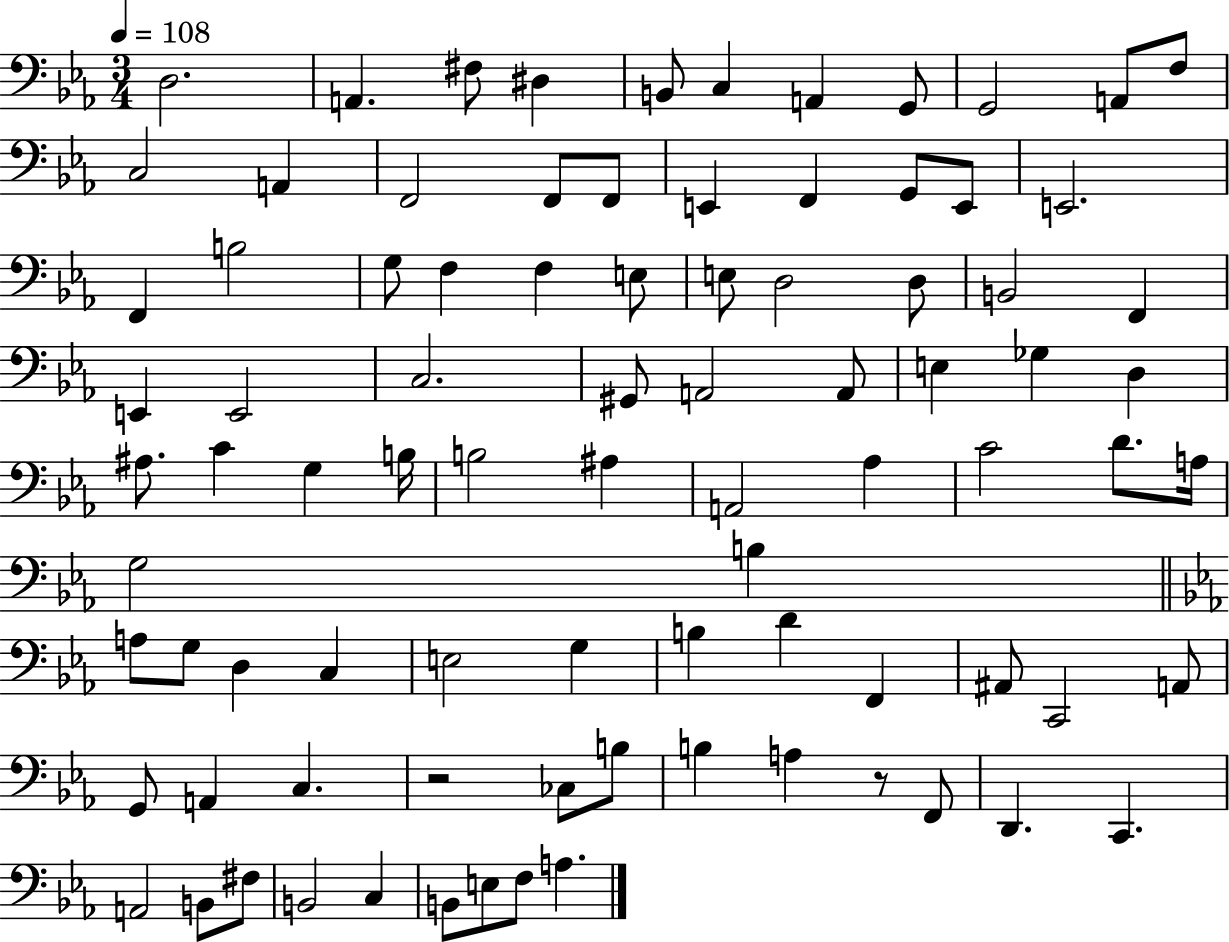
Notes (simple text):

D3/h. A2/q. F#3/e D#3/q B2/e C3/q A2/q G2/e G2/h A2/e F3/e C3/h A2/q F2/h F2/e F2/e E2/q F2/q G2/e E2/e E2/h. F2/q B3/h G3/e F3/q F3/q E3/e E3/e D3/h D3/e B2/h F2/q E2/q E2/h C3/h. G#2/e A2/h A2/e E3/q Gb3/q D3/q A#3/e. C4/q G3/q B3/s B3/h A#3/q A2/h Ab3/q C4/h D4/e. A3/s G3/h B3/q A3/e G3/e D3/q C3/q E3/h G3/q B3/q D4/q F2/q A#2/e C2/h A2/e G2/e A2/q C3/q. R/h Cb3/e B3/e B3/q A3/q R/e F2/e D2/q. C2/q. A2/h B2/e F#3/e B2/h C3/q B2/e E3/e F3/e A3/q.